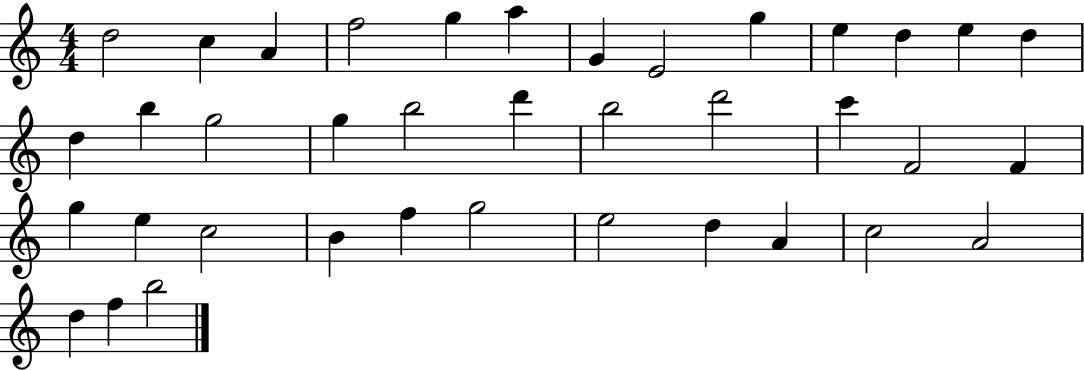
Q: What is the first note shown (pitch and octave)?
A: D5